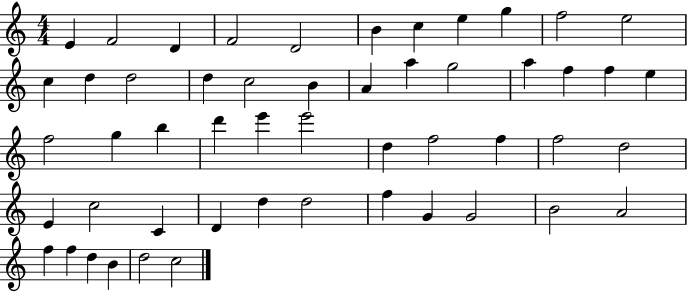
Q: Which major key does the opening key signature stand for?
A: C major